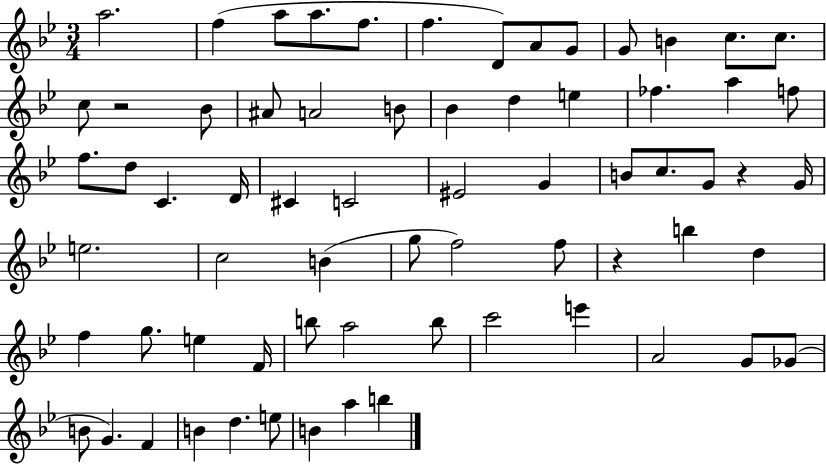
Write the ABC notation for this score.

X:1
T:
M:3/4
L:1/8
K:Bb
a6 | (f2 a a3/2 f3/2 | f3 D) A G | G =B2 c3/2 c3/2 |
c z4 B | ^A =A4 =B | B2 d2 =e2 | _f3 a2 =f |
f3/2 d C3 D/2 | ^C2 =C4 | ^E4 G2 | =B c3/2 G z2 G/2 |
=e6 | c4 (=B2 | g f4) f | z2 =b2 d2 |
f2 g3/2 =e2 F/2 | =b a4 =b | c'4 =e'2 | A4 G (_G |
=B G3) F2 | =B2 d3 =e | =B2 a2 =b2 |]